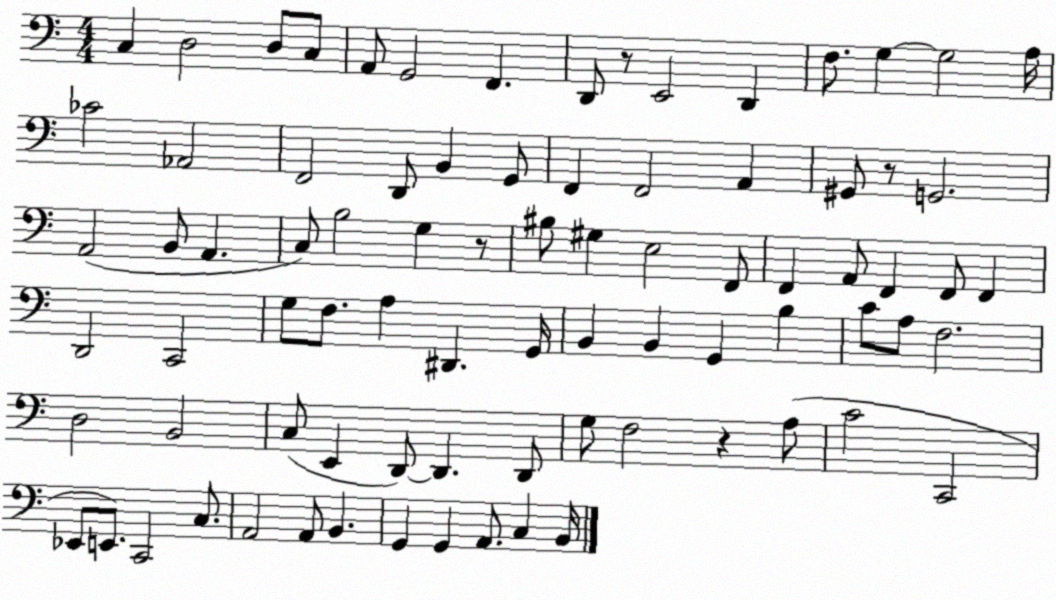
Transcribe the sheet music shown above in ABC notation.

X:1
T:
M:4/4
L:1/8
K:C clef=bass
C,2 D,4 D, C, | A,, G,,4 F,,3 | D,, z E,,4 D,,2 | F,3/2 G,2- G,4 A,/2 |
_C4 _A,,4 | F,,4 D,, B,,2 G,, | F,,2 F,,4 A,,2 | ^G,, z =G,,6 |
(A,,4 B,, A,,3 | C,) B,4 G,2 z | ^B, ^G,2 E,4 F,, | F,,2 A,, F,,2 F,, F,,2 |
D,,4 C,,4 | G, F,3/2 A,2 ^D,,3 G,,/2 | B,,2 B,,2 G,,2 B,2 | C A, F,6 |
D,4 B,,4 | (C, E,,2 D,,-) D,,3 D,, | G, F,4 z2 (A, | C4 C,,4 |
_E,, =E,,3/2) C,,4 C,3/2 | A,,4 A,, B,,3 | G,,2 G,,2 A,,3/2 C,2 B,,/2 |]